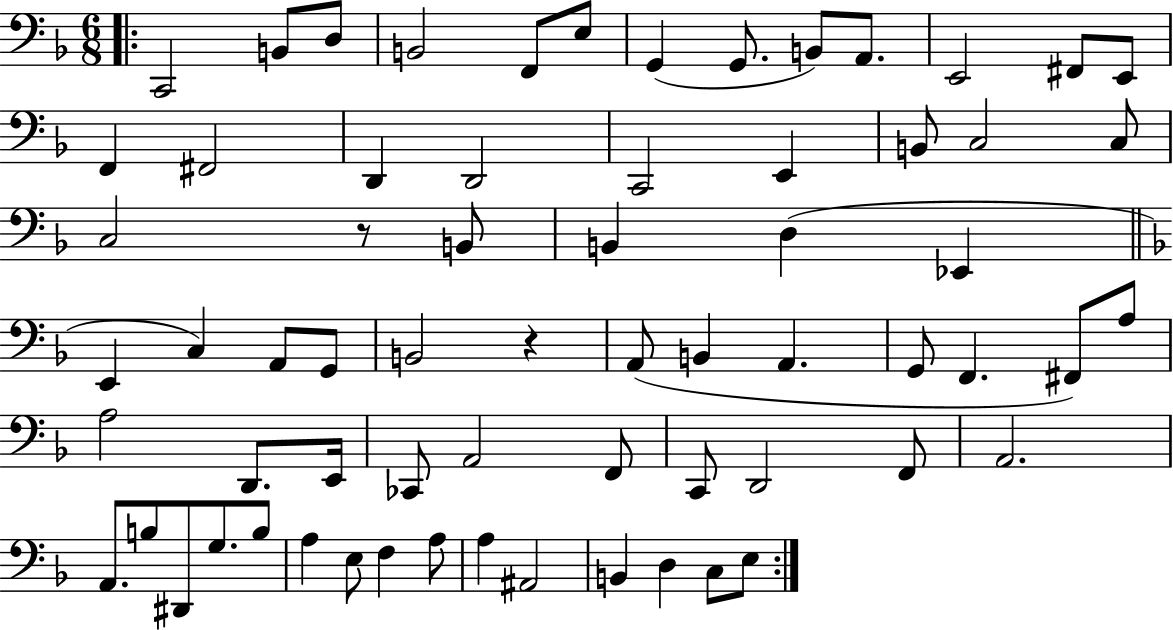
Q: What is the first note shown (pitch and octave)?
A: C2